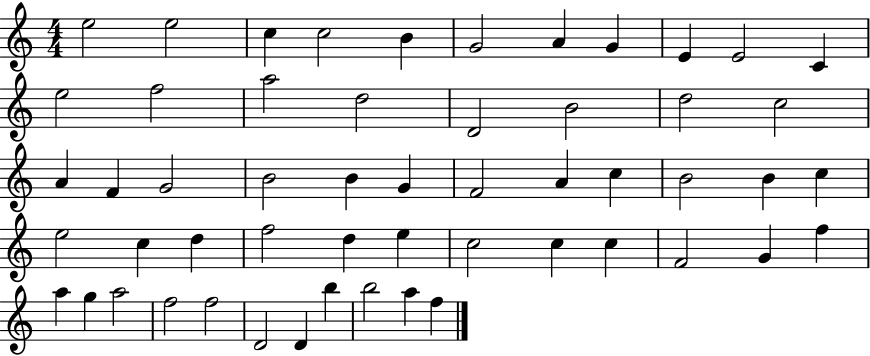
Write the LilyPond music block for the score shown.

{
  \clef treble
  \numericTimeSignature
  \time 4/4
  \key c \major
  e''2 e''2 | c''4 c''2 b'4 | g'2 a'4 g'4 | e'4 e'2 c'4 | \break e''2 f''2 | a''2 d''2 | d'2 b'2 | d''2 c''2 | \break a'4 f'4 g'2 | b'2 b'4 g'4 | f'2 a'4 c''4 | b'2 b'4 c''4 | \break e''2 c''4 d''4 | f''2 d''4 e''4 | c''2 c''4 c''4 | f'2 g'4 f''4 | \break a''4 g''4 a''2 | f''2 f''2 | d'2 d'4 b''4 | b''2 a''4 f''4 | \break \bar "|."
}